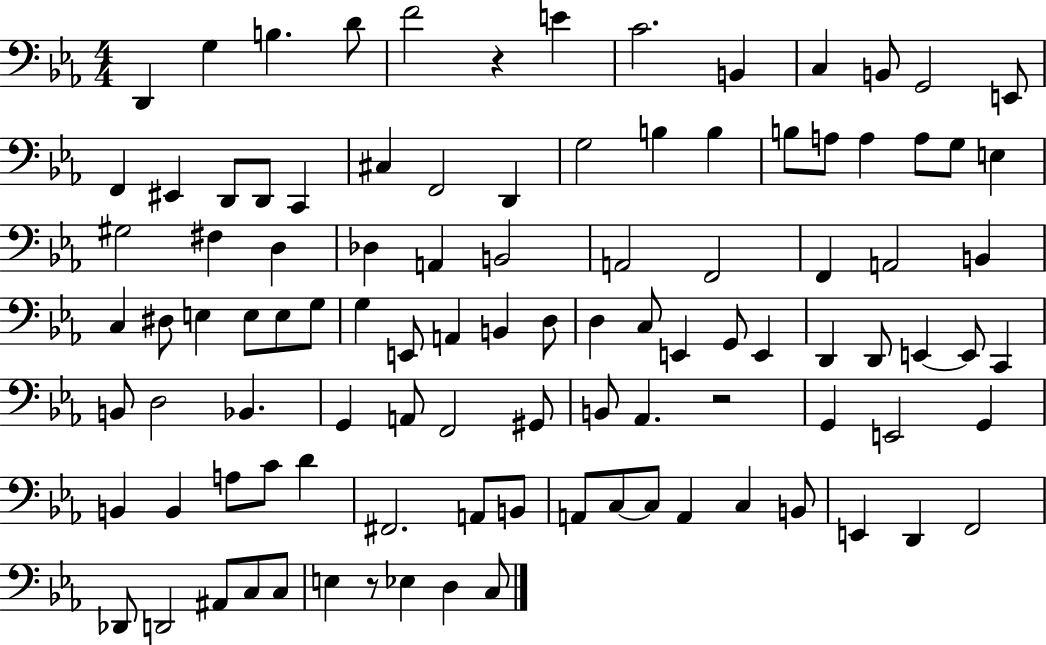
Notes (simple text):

D2/q G3/q B3/q. D4/e F4/h R/q E4/q C4/h. B2/q C3/q B2/e G2/h E2/e F2/q E#2/q D2/e D2/e C2/q C#3/q F2/h D2/q G3/h B3/q B3/q B3/e A3/e A3/q A3/e G3/e E3/q G#3/h F#3/q D3/q Db3/q A2/q B2/h A2/h F2/h F2/q A2/h B2/q C3/q D#3/e E3/q E3/e E3/e G3/e G3/q E2/e A2/q B2/q D3/e D3/q C3/e E2/q G2/e E2/q D2/q D2/e E2/q E2/e C2/q B2/e D3/h Bb2/q. G2/q A2/e F2/h G#2/e B2/e Ab2/q. R/h G2/q E2/h G2/q B2/q B2/q A3/e C4/e D4/q F#2/h. A2/e B2/e A2/e C3/e C3/e A2/q C3/q B2/e E2/q D2/q F2/h Db2/e D2/h A#2/e C3/e C3/e E3/q R/e Eb3/q D3/q C3/e